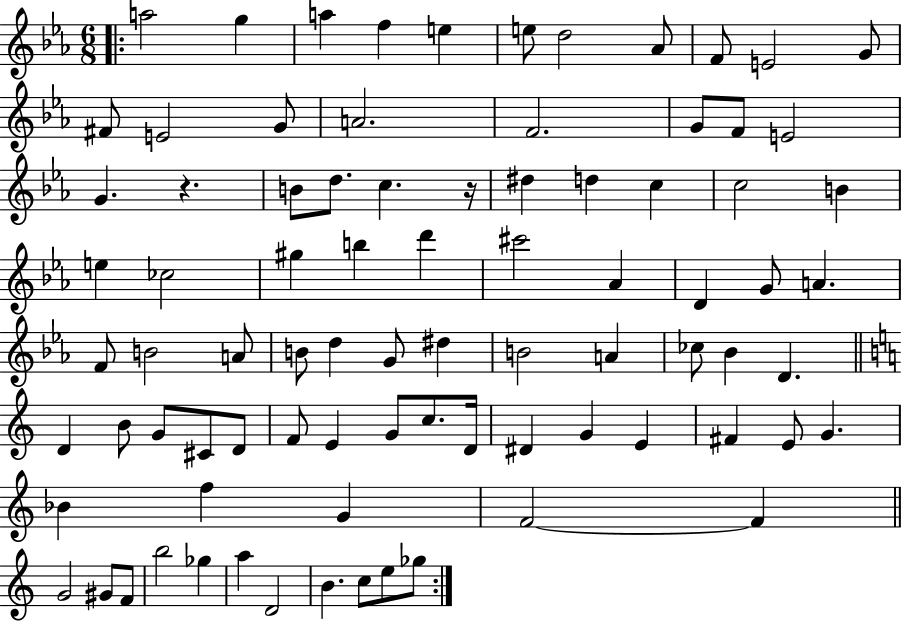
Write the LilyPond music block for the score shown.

{
  \clef treble
  \numericTimeSignature
  \time 6/8
  \key ees \major
  \repeat volta 2 { \bar ".|:" a''2 g''4 | a''4 f''4 e''4 | e''8 d''2 aes'8 | f'8 e'2 g'8 | \break fis'8 e'2 g'8 | a'2. | f'2. | g'8 f'8 e'2 | \break g'4. r4. | b'8 d''8. c''4. r16 | dis''4 d''4 c''4 | c''2 b'4 | \break e''4 ces''2 | gis''4 b''4 d'''4 | cis'''2 aes'4 | d'4 g'8 a'4. | \break f'8 b'2 a'8 | b'8 d''4 g'8 dis''4 | b'2 a'4 | ces''8 bes'4 d'4. | \break \bar "||" \break \key c \major d'4 b'8 g'8 cis'8 d'8 | f'8 e'4 g'8 c''8. d'16 | dis'4 g'4 e'4 | fis'4 e'8 g'4. | \break bes'4 f''4 g'4 | f'2~ f'4 | \bar "||" \break \key a \minor g'2 gis'8 f'8 | b''2 ges''4 | a''4 d'2 | b'4. c''8 e''8 ges''8 | \break }
}